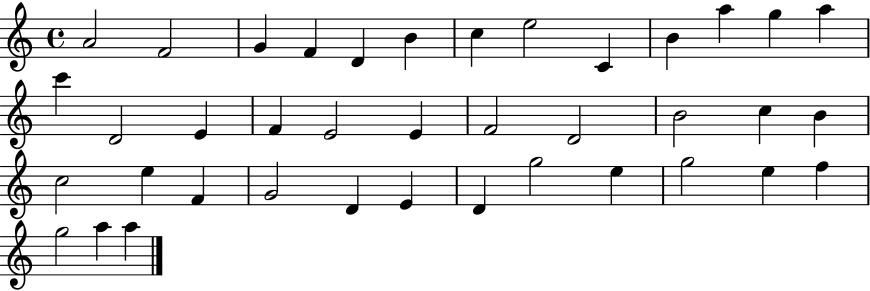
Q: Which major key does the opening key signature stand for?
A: C major